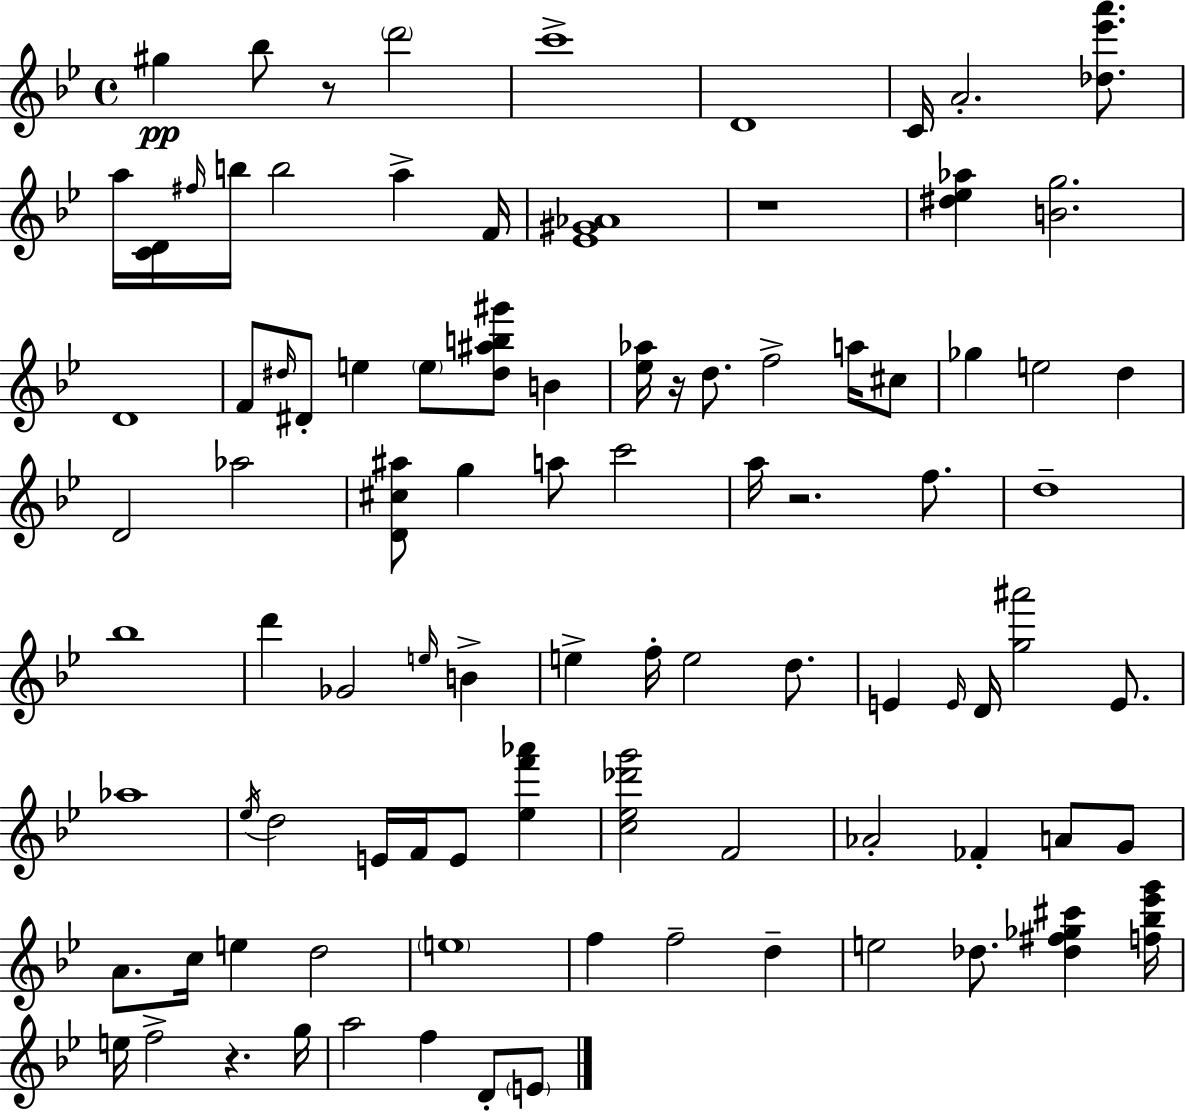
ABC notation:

X:1
T:
M:C
L:1/8
K:Gm
!pp!^g2 b z d'4 | !accent!c'8 | D8 | C/2 .A6 [_de'a']3/2 |
a/2 [CD]/2 {^f/2} =b/2 =b4 !accent!a2 =F/2 | [E^G_A]8 | z8 | [^de_a]2 [=Bg]6 |
D8 | F {^d/2} .^D =e2 =e [^d^a=b^g'] =B2 | [e_a]/2 z/2 d3/2 !accent!f4 =a/2 ^c | _g2 =e4 d2 |
D4 _a4 | [D^c^a] g2 =a =c'4 | a/2 z6 f3/2 | !tenuto!d8 |
b8 | d'2 _G4 {=e/2} !accent!=B2 | !accent!=e2 .f/2 =e4 d3/2 | =E2 {=E/2} D/2 [g^a']4 =E3/2 |
_a8 | {/e/2} d4 =E/2 F/2 =E [_ef'_a']2 | [ce_d'g']4 F4 | ._A4 ._F2 =A G |
A3/2 c/2 =e2 d4 | =e8 | f2 !tenuto!f4 !tenuto!d2 | =e4 _d3/2 [_d^f_g^c']2 [=fb_e'=g']/2 |
=e/2 !accent!f4 z3 g/2 | a4 f2 .D =E |]